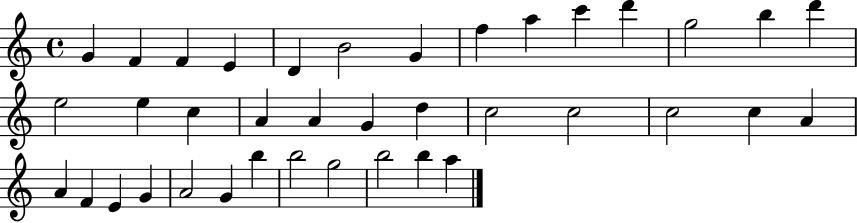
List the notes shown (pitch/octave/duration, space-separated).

G4/q F4/q F4/q E4/q D4/q B4/h G4/q F5/q A5/q C6/q D6/q G5/h B5/q D6/q E5/h E5/q C5/q A4/q A4/q G4/q D5/q C5/h C5/h C5/h C5/q A4/q A4/q F4/q E4/q G4/q A4/h G4/q B5/q B5/h G5/h B5/h B5/q A5/q